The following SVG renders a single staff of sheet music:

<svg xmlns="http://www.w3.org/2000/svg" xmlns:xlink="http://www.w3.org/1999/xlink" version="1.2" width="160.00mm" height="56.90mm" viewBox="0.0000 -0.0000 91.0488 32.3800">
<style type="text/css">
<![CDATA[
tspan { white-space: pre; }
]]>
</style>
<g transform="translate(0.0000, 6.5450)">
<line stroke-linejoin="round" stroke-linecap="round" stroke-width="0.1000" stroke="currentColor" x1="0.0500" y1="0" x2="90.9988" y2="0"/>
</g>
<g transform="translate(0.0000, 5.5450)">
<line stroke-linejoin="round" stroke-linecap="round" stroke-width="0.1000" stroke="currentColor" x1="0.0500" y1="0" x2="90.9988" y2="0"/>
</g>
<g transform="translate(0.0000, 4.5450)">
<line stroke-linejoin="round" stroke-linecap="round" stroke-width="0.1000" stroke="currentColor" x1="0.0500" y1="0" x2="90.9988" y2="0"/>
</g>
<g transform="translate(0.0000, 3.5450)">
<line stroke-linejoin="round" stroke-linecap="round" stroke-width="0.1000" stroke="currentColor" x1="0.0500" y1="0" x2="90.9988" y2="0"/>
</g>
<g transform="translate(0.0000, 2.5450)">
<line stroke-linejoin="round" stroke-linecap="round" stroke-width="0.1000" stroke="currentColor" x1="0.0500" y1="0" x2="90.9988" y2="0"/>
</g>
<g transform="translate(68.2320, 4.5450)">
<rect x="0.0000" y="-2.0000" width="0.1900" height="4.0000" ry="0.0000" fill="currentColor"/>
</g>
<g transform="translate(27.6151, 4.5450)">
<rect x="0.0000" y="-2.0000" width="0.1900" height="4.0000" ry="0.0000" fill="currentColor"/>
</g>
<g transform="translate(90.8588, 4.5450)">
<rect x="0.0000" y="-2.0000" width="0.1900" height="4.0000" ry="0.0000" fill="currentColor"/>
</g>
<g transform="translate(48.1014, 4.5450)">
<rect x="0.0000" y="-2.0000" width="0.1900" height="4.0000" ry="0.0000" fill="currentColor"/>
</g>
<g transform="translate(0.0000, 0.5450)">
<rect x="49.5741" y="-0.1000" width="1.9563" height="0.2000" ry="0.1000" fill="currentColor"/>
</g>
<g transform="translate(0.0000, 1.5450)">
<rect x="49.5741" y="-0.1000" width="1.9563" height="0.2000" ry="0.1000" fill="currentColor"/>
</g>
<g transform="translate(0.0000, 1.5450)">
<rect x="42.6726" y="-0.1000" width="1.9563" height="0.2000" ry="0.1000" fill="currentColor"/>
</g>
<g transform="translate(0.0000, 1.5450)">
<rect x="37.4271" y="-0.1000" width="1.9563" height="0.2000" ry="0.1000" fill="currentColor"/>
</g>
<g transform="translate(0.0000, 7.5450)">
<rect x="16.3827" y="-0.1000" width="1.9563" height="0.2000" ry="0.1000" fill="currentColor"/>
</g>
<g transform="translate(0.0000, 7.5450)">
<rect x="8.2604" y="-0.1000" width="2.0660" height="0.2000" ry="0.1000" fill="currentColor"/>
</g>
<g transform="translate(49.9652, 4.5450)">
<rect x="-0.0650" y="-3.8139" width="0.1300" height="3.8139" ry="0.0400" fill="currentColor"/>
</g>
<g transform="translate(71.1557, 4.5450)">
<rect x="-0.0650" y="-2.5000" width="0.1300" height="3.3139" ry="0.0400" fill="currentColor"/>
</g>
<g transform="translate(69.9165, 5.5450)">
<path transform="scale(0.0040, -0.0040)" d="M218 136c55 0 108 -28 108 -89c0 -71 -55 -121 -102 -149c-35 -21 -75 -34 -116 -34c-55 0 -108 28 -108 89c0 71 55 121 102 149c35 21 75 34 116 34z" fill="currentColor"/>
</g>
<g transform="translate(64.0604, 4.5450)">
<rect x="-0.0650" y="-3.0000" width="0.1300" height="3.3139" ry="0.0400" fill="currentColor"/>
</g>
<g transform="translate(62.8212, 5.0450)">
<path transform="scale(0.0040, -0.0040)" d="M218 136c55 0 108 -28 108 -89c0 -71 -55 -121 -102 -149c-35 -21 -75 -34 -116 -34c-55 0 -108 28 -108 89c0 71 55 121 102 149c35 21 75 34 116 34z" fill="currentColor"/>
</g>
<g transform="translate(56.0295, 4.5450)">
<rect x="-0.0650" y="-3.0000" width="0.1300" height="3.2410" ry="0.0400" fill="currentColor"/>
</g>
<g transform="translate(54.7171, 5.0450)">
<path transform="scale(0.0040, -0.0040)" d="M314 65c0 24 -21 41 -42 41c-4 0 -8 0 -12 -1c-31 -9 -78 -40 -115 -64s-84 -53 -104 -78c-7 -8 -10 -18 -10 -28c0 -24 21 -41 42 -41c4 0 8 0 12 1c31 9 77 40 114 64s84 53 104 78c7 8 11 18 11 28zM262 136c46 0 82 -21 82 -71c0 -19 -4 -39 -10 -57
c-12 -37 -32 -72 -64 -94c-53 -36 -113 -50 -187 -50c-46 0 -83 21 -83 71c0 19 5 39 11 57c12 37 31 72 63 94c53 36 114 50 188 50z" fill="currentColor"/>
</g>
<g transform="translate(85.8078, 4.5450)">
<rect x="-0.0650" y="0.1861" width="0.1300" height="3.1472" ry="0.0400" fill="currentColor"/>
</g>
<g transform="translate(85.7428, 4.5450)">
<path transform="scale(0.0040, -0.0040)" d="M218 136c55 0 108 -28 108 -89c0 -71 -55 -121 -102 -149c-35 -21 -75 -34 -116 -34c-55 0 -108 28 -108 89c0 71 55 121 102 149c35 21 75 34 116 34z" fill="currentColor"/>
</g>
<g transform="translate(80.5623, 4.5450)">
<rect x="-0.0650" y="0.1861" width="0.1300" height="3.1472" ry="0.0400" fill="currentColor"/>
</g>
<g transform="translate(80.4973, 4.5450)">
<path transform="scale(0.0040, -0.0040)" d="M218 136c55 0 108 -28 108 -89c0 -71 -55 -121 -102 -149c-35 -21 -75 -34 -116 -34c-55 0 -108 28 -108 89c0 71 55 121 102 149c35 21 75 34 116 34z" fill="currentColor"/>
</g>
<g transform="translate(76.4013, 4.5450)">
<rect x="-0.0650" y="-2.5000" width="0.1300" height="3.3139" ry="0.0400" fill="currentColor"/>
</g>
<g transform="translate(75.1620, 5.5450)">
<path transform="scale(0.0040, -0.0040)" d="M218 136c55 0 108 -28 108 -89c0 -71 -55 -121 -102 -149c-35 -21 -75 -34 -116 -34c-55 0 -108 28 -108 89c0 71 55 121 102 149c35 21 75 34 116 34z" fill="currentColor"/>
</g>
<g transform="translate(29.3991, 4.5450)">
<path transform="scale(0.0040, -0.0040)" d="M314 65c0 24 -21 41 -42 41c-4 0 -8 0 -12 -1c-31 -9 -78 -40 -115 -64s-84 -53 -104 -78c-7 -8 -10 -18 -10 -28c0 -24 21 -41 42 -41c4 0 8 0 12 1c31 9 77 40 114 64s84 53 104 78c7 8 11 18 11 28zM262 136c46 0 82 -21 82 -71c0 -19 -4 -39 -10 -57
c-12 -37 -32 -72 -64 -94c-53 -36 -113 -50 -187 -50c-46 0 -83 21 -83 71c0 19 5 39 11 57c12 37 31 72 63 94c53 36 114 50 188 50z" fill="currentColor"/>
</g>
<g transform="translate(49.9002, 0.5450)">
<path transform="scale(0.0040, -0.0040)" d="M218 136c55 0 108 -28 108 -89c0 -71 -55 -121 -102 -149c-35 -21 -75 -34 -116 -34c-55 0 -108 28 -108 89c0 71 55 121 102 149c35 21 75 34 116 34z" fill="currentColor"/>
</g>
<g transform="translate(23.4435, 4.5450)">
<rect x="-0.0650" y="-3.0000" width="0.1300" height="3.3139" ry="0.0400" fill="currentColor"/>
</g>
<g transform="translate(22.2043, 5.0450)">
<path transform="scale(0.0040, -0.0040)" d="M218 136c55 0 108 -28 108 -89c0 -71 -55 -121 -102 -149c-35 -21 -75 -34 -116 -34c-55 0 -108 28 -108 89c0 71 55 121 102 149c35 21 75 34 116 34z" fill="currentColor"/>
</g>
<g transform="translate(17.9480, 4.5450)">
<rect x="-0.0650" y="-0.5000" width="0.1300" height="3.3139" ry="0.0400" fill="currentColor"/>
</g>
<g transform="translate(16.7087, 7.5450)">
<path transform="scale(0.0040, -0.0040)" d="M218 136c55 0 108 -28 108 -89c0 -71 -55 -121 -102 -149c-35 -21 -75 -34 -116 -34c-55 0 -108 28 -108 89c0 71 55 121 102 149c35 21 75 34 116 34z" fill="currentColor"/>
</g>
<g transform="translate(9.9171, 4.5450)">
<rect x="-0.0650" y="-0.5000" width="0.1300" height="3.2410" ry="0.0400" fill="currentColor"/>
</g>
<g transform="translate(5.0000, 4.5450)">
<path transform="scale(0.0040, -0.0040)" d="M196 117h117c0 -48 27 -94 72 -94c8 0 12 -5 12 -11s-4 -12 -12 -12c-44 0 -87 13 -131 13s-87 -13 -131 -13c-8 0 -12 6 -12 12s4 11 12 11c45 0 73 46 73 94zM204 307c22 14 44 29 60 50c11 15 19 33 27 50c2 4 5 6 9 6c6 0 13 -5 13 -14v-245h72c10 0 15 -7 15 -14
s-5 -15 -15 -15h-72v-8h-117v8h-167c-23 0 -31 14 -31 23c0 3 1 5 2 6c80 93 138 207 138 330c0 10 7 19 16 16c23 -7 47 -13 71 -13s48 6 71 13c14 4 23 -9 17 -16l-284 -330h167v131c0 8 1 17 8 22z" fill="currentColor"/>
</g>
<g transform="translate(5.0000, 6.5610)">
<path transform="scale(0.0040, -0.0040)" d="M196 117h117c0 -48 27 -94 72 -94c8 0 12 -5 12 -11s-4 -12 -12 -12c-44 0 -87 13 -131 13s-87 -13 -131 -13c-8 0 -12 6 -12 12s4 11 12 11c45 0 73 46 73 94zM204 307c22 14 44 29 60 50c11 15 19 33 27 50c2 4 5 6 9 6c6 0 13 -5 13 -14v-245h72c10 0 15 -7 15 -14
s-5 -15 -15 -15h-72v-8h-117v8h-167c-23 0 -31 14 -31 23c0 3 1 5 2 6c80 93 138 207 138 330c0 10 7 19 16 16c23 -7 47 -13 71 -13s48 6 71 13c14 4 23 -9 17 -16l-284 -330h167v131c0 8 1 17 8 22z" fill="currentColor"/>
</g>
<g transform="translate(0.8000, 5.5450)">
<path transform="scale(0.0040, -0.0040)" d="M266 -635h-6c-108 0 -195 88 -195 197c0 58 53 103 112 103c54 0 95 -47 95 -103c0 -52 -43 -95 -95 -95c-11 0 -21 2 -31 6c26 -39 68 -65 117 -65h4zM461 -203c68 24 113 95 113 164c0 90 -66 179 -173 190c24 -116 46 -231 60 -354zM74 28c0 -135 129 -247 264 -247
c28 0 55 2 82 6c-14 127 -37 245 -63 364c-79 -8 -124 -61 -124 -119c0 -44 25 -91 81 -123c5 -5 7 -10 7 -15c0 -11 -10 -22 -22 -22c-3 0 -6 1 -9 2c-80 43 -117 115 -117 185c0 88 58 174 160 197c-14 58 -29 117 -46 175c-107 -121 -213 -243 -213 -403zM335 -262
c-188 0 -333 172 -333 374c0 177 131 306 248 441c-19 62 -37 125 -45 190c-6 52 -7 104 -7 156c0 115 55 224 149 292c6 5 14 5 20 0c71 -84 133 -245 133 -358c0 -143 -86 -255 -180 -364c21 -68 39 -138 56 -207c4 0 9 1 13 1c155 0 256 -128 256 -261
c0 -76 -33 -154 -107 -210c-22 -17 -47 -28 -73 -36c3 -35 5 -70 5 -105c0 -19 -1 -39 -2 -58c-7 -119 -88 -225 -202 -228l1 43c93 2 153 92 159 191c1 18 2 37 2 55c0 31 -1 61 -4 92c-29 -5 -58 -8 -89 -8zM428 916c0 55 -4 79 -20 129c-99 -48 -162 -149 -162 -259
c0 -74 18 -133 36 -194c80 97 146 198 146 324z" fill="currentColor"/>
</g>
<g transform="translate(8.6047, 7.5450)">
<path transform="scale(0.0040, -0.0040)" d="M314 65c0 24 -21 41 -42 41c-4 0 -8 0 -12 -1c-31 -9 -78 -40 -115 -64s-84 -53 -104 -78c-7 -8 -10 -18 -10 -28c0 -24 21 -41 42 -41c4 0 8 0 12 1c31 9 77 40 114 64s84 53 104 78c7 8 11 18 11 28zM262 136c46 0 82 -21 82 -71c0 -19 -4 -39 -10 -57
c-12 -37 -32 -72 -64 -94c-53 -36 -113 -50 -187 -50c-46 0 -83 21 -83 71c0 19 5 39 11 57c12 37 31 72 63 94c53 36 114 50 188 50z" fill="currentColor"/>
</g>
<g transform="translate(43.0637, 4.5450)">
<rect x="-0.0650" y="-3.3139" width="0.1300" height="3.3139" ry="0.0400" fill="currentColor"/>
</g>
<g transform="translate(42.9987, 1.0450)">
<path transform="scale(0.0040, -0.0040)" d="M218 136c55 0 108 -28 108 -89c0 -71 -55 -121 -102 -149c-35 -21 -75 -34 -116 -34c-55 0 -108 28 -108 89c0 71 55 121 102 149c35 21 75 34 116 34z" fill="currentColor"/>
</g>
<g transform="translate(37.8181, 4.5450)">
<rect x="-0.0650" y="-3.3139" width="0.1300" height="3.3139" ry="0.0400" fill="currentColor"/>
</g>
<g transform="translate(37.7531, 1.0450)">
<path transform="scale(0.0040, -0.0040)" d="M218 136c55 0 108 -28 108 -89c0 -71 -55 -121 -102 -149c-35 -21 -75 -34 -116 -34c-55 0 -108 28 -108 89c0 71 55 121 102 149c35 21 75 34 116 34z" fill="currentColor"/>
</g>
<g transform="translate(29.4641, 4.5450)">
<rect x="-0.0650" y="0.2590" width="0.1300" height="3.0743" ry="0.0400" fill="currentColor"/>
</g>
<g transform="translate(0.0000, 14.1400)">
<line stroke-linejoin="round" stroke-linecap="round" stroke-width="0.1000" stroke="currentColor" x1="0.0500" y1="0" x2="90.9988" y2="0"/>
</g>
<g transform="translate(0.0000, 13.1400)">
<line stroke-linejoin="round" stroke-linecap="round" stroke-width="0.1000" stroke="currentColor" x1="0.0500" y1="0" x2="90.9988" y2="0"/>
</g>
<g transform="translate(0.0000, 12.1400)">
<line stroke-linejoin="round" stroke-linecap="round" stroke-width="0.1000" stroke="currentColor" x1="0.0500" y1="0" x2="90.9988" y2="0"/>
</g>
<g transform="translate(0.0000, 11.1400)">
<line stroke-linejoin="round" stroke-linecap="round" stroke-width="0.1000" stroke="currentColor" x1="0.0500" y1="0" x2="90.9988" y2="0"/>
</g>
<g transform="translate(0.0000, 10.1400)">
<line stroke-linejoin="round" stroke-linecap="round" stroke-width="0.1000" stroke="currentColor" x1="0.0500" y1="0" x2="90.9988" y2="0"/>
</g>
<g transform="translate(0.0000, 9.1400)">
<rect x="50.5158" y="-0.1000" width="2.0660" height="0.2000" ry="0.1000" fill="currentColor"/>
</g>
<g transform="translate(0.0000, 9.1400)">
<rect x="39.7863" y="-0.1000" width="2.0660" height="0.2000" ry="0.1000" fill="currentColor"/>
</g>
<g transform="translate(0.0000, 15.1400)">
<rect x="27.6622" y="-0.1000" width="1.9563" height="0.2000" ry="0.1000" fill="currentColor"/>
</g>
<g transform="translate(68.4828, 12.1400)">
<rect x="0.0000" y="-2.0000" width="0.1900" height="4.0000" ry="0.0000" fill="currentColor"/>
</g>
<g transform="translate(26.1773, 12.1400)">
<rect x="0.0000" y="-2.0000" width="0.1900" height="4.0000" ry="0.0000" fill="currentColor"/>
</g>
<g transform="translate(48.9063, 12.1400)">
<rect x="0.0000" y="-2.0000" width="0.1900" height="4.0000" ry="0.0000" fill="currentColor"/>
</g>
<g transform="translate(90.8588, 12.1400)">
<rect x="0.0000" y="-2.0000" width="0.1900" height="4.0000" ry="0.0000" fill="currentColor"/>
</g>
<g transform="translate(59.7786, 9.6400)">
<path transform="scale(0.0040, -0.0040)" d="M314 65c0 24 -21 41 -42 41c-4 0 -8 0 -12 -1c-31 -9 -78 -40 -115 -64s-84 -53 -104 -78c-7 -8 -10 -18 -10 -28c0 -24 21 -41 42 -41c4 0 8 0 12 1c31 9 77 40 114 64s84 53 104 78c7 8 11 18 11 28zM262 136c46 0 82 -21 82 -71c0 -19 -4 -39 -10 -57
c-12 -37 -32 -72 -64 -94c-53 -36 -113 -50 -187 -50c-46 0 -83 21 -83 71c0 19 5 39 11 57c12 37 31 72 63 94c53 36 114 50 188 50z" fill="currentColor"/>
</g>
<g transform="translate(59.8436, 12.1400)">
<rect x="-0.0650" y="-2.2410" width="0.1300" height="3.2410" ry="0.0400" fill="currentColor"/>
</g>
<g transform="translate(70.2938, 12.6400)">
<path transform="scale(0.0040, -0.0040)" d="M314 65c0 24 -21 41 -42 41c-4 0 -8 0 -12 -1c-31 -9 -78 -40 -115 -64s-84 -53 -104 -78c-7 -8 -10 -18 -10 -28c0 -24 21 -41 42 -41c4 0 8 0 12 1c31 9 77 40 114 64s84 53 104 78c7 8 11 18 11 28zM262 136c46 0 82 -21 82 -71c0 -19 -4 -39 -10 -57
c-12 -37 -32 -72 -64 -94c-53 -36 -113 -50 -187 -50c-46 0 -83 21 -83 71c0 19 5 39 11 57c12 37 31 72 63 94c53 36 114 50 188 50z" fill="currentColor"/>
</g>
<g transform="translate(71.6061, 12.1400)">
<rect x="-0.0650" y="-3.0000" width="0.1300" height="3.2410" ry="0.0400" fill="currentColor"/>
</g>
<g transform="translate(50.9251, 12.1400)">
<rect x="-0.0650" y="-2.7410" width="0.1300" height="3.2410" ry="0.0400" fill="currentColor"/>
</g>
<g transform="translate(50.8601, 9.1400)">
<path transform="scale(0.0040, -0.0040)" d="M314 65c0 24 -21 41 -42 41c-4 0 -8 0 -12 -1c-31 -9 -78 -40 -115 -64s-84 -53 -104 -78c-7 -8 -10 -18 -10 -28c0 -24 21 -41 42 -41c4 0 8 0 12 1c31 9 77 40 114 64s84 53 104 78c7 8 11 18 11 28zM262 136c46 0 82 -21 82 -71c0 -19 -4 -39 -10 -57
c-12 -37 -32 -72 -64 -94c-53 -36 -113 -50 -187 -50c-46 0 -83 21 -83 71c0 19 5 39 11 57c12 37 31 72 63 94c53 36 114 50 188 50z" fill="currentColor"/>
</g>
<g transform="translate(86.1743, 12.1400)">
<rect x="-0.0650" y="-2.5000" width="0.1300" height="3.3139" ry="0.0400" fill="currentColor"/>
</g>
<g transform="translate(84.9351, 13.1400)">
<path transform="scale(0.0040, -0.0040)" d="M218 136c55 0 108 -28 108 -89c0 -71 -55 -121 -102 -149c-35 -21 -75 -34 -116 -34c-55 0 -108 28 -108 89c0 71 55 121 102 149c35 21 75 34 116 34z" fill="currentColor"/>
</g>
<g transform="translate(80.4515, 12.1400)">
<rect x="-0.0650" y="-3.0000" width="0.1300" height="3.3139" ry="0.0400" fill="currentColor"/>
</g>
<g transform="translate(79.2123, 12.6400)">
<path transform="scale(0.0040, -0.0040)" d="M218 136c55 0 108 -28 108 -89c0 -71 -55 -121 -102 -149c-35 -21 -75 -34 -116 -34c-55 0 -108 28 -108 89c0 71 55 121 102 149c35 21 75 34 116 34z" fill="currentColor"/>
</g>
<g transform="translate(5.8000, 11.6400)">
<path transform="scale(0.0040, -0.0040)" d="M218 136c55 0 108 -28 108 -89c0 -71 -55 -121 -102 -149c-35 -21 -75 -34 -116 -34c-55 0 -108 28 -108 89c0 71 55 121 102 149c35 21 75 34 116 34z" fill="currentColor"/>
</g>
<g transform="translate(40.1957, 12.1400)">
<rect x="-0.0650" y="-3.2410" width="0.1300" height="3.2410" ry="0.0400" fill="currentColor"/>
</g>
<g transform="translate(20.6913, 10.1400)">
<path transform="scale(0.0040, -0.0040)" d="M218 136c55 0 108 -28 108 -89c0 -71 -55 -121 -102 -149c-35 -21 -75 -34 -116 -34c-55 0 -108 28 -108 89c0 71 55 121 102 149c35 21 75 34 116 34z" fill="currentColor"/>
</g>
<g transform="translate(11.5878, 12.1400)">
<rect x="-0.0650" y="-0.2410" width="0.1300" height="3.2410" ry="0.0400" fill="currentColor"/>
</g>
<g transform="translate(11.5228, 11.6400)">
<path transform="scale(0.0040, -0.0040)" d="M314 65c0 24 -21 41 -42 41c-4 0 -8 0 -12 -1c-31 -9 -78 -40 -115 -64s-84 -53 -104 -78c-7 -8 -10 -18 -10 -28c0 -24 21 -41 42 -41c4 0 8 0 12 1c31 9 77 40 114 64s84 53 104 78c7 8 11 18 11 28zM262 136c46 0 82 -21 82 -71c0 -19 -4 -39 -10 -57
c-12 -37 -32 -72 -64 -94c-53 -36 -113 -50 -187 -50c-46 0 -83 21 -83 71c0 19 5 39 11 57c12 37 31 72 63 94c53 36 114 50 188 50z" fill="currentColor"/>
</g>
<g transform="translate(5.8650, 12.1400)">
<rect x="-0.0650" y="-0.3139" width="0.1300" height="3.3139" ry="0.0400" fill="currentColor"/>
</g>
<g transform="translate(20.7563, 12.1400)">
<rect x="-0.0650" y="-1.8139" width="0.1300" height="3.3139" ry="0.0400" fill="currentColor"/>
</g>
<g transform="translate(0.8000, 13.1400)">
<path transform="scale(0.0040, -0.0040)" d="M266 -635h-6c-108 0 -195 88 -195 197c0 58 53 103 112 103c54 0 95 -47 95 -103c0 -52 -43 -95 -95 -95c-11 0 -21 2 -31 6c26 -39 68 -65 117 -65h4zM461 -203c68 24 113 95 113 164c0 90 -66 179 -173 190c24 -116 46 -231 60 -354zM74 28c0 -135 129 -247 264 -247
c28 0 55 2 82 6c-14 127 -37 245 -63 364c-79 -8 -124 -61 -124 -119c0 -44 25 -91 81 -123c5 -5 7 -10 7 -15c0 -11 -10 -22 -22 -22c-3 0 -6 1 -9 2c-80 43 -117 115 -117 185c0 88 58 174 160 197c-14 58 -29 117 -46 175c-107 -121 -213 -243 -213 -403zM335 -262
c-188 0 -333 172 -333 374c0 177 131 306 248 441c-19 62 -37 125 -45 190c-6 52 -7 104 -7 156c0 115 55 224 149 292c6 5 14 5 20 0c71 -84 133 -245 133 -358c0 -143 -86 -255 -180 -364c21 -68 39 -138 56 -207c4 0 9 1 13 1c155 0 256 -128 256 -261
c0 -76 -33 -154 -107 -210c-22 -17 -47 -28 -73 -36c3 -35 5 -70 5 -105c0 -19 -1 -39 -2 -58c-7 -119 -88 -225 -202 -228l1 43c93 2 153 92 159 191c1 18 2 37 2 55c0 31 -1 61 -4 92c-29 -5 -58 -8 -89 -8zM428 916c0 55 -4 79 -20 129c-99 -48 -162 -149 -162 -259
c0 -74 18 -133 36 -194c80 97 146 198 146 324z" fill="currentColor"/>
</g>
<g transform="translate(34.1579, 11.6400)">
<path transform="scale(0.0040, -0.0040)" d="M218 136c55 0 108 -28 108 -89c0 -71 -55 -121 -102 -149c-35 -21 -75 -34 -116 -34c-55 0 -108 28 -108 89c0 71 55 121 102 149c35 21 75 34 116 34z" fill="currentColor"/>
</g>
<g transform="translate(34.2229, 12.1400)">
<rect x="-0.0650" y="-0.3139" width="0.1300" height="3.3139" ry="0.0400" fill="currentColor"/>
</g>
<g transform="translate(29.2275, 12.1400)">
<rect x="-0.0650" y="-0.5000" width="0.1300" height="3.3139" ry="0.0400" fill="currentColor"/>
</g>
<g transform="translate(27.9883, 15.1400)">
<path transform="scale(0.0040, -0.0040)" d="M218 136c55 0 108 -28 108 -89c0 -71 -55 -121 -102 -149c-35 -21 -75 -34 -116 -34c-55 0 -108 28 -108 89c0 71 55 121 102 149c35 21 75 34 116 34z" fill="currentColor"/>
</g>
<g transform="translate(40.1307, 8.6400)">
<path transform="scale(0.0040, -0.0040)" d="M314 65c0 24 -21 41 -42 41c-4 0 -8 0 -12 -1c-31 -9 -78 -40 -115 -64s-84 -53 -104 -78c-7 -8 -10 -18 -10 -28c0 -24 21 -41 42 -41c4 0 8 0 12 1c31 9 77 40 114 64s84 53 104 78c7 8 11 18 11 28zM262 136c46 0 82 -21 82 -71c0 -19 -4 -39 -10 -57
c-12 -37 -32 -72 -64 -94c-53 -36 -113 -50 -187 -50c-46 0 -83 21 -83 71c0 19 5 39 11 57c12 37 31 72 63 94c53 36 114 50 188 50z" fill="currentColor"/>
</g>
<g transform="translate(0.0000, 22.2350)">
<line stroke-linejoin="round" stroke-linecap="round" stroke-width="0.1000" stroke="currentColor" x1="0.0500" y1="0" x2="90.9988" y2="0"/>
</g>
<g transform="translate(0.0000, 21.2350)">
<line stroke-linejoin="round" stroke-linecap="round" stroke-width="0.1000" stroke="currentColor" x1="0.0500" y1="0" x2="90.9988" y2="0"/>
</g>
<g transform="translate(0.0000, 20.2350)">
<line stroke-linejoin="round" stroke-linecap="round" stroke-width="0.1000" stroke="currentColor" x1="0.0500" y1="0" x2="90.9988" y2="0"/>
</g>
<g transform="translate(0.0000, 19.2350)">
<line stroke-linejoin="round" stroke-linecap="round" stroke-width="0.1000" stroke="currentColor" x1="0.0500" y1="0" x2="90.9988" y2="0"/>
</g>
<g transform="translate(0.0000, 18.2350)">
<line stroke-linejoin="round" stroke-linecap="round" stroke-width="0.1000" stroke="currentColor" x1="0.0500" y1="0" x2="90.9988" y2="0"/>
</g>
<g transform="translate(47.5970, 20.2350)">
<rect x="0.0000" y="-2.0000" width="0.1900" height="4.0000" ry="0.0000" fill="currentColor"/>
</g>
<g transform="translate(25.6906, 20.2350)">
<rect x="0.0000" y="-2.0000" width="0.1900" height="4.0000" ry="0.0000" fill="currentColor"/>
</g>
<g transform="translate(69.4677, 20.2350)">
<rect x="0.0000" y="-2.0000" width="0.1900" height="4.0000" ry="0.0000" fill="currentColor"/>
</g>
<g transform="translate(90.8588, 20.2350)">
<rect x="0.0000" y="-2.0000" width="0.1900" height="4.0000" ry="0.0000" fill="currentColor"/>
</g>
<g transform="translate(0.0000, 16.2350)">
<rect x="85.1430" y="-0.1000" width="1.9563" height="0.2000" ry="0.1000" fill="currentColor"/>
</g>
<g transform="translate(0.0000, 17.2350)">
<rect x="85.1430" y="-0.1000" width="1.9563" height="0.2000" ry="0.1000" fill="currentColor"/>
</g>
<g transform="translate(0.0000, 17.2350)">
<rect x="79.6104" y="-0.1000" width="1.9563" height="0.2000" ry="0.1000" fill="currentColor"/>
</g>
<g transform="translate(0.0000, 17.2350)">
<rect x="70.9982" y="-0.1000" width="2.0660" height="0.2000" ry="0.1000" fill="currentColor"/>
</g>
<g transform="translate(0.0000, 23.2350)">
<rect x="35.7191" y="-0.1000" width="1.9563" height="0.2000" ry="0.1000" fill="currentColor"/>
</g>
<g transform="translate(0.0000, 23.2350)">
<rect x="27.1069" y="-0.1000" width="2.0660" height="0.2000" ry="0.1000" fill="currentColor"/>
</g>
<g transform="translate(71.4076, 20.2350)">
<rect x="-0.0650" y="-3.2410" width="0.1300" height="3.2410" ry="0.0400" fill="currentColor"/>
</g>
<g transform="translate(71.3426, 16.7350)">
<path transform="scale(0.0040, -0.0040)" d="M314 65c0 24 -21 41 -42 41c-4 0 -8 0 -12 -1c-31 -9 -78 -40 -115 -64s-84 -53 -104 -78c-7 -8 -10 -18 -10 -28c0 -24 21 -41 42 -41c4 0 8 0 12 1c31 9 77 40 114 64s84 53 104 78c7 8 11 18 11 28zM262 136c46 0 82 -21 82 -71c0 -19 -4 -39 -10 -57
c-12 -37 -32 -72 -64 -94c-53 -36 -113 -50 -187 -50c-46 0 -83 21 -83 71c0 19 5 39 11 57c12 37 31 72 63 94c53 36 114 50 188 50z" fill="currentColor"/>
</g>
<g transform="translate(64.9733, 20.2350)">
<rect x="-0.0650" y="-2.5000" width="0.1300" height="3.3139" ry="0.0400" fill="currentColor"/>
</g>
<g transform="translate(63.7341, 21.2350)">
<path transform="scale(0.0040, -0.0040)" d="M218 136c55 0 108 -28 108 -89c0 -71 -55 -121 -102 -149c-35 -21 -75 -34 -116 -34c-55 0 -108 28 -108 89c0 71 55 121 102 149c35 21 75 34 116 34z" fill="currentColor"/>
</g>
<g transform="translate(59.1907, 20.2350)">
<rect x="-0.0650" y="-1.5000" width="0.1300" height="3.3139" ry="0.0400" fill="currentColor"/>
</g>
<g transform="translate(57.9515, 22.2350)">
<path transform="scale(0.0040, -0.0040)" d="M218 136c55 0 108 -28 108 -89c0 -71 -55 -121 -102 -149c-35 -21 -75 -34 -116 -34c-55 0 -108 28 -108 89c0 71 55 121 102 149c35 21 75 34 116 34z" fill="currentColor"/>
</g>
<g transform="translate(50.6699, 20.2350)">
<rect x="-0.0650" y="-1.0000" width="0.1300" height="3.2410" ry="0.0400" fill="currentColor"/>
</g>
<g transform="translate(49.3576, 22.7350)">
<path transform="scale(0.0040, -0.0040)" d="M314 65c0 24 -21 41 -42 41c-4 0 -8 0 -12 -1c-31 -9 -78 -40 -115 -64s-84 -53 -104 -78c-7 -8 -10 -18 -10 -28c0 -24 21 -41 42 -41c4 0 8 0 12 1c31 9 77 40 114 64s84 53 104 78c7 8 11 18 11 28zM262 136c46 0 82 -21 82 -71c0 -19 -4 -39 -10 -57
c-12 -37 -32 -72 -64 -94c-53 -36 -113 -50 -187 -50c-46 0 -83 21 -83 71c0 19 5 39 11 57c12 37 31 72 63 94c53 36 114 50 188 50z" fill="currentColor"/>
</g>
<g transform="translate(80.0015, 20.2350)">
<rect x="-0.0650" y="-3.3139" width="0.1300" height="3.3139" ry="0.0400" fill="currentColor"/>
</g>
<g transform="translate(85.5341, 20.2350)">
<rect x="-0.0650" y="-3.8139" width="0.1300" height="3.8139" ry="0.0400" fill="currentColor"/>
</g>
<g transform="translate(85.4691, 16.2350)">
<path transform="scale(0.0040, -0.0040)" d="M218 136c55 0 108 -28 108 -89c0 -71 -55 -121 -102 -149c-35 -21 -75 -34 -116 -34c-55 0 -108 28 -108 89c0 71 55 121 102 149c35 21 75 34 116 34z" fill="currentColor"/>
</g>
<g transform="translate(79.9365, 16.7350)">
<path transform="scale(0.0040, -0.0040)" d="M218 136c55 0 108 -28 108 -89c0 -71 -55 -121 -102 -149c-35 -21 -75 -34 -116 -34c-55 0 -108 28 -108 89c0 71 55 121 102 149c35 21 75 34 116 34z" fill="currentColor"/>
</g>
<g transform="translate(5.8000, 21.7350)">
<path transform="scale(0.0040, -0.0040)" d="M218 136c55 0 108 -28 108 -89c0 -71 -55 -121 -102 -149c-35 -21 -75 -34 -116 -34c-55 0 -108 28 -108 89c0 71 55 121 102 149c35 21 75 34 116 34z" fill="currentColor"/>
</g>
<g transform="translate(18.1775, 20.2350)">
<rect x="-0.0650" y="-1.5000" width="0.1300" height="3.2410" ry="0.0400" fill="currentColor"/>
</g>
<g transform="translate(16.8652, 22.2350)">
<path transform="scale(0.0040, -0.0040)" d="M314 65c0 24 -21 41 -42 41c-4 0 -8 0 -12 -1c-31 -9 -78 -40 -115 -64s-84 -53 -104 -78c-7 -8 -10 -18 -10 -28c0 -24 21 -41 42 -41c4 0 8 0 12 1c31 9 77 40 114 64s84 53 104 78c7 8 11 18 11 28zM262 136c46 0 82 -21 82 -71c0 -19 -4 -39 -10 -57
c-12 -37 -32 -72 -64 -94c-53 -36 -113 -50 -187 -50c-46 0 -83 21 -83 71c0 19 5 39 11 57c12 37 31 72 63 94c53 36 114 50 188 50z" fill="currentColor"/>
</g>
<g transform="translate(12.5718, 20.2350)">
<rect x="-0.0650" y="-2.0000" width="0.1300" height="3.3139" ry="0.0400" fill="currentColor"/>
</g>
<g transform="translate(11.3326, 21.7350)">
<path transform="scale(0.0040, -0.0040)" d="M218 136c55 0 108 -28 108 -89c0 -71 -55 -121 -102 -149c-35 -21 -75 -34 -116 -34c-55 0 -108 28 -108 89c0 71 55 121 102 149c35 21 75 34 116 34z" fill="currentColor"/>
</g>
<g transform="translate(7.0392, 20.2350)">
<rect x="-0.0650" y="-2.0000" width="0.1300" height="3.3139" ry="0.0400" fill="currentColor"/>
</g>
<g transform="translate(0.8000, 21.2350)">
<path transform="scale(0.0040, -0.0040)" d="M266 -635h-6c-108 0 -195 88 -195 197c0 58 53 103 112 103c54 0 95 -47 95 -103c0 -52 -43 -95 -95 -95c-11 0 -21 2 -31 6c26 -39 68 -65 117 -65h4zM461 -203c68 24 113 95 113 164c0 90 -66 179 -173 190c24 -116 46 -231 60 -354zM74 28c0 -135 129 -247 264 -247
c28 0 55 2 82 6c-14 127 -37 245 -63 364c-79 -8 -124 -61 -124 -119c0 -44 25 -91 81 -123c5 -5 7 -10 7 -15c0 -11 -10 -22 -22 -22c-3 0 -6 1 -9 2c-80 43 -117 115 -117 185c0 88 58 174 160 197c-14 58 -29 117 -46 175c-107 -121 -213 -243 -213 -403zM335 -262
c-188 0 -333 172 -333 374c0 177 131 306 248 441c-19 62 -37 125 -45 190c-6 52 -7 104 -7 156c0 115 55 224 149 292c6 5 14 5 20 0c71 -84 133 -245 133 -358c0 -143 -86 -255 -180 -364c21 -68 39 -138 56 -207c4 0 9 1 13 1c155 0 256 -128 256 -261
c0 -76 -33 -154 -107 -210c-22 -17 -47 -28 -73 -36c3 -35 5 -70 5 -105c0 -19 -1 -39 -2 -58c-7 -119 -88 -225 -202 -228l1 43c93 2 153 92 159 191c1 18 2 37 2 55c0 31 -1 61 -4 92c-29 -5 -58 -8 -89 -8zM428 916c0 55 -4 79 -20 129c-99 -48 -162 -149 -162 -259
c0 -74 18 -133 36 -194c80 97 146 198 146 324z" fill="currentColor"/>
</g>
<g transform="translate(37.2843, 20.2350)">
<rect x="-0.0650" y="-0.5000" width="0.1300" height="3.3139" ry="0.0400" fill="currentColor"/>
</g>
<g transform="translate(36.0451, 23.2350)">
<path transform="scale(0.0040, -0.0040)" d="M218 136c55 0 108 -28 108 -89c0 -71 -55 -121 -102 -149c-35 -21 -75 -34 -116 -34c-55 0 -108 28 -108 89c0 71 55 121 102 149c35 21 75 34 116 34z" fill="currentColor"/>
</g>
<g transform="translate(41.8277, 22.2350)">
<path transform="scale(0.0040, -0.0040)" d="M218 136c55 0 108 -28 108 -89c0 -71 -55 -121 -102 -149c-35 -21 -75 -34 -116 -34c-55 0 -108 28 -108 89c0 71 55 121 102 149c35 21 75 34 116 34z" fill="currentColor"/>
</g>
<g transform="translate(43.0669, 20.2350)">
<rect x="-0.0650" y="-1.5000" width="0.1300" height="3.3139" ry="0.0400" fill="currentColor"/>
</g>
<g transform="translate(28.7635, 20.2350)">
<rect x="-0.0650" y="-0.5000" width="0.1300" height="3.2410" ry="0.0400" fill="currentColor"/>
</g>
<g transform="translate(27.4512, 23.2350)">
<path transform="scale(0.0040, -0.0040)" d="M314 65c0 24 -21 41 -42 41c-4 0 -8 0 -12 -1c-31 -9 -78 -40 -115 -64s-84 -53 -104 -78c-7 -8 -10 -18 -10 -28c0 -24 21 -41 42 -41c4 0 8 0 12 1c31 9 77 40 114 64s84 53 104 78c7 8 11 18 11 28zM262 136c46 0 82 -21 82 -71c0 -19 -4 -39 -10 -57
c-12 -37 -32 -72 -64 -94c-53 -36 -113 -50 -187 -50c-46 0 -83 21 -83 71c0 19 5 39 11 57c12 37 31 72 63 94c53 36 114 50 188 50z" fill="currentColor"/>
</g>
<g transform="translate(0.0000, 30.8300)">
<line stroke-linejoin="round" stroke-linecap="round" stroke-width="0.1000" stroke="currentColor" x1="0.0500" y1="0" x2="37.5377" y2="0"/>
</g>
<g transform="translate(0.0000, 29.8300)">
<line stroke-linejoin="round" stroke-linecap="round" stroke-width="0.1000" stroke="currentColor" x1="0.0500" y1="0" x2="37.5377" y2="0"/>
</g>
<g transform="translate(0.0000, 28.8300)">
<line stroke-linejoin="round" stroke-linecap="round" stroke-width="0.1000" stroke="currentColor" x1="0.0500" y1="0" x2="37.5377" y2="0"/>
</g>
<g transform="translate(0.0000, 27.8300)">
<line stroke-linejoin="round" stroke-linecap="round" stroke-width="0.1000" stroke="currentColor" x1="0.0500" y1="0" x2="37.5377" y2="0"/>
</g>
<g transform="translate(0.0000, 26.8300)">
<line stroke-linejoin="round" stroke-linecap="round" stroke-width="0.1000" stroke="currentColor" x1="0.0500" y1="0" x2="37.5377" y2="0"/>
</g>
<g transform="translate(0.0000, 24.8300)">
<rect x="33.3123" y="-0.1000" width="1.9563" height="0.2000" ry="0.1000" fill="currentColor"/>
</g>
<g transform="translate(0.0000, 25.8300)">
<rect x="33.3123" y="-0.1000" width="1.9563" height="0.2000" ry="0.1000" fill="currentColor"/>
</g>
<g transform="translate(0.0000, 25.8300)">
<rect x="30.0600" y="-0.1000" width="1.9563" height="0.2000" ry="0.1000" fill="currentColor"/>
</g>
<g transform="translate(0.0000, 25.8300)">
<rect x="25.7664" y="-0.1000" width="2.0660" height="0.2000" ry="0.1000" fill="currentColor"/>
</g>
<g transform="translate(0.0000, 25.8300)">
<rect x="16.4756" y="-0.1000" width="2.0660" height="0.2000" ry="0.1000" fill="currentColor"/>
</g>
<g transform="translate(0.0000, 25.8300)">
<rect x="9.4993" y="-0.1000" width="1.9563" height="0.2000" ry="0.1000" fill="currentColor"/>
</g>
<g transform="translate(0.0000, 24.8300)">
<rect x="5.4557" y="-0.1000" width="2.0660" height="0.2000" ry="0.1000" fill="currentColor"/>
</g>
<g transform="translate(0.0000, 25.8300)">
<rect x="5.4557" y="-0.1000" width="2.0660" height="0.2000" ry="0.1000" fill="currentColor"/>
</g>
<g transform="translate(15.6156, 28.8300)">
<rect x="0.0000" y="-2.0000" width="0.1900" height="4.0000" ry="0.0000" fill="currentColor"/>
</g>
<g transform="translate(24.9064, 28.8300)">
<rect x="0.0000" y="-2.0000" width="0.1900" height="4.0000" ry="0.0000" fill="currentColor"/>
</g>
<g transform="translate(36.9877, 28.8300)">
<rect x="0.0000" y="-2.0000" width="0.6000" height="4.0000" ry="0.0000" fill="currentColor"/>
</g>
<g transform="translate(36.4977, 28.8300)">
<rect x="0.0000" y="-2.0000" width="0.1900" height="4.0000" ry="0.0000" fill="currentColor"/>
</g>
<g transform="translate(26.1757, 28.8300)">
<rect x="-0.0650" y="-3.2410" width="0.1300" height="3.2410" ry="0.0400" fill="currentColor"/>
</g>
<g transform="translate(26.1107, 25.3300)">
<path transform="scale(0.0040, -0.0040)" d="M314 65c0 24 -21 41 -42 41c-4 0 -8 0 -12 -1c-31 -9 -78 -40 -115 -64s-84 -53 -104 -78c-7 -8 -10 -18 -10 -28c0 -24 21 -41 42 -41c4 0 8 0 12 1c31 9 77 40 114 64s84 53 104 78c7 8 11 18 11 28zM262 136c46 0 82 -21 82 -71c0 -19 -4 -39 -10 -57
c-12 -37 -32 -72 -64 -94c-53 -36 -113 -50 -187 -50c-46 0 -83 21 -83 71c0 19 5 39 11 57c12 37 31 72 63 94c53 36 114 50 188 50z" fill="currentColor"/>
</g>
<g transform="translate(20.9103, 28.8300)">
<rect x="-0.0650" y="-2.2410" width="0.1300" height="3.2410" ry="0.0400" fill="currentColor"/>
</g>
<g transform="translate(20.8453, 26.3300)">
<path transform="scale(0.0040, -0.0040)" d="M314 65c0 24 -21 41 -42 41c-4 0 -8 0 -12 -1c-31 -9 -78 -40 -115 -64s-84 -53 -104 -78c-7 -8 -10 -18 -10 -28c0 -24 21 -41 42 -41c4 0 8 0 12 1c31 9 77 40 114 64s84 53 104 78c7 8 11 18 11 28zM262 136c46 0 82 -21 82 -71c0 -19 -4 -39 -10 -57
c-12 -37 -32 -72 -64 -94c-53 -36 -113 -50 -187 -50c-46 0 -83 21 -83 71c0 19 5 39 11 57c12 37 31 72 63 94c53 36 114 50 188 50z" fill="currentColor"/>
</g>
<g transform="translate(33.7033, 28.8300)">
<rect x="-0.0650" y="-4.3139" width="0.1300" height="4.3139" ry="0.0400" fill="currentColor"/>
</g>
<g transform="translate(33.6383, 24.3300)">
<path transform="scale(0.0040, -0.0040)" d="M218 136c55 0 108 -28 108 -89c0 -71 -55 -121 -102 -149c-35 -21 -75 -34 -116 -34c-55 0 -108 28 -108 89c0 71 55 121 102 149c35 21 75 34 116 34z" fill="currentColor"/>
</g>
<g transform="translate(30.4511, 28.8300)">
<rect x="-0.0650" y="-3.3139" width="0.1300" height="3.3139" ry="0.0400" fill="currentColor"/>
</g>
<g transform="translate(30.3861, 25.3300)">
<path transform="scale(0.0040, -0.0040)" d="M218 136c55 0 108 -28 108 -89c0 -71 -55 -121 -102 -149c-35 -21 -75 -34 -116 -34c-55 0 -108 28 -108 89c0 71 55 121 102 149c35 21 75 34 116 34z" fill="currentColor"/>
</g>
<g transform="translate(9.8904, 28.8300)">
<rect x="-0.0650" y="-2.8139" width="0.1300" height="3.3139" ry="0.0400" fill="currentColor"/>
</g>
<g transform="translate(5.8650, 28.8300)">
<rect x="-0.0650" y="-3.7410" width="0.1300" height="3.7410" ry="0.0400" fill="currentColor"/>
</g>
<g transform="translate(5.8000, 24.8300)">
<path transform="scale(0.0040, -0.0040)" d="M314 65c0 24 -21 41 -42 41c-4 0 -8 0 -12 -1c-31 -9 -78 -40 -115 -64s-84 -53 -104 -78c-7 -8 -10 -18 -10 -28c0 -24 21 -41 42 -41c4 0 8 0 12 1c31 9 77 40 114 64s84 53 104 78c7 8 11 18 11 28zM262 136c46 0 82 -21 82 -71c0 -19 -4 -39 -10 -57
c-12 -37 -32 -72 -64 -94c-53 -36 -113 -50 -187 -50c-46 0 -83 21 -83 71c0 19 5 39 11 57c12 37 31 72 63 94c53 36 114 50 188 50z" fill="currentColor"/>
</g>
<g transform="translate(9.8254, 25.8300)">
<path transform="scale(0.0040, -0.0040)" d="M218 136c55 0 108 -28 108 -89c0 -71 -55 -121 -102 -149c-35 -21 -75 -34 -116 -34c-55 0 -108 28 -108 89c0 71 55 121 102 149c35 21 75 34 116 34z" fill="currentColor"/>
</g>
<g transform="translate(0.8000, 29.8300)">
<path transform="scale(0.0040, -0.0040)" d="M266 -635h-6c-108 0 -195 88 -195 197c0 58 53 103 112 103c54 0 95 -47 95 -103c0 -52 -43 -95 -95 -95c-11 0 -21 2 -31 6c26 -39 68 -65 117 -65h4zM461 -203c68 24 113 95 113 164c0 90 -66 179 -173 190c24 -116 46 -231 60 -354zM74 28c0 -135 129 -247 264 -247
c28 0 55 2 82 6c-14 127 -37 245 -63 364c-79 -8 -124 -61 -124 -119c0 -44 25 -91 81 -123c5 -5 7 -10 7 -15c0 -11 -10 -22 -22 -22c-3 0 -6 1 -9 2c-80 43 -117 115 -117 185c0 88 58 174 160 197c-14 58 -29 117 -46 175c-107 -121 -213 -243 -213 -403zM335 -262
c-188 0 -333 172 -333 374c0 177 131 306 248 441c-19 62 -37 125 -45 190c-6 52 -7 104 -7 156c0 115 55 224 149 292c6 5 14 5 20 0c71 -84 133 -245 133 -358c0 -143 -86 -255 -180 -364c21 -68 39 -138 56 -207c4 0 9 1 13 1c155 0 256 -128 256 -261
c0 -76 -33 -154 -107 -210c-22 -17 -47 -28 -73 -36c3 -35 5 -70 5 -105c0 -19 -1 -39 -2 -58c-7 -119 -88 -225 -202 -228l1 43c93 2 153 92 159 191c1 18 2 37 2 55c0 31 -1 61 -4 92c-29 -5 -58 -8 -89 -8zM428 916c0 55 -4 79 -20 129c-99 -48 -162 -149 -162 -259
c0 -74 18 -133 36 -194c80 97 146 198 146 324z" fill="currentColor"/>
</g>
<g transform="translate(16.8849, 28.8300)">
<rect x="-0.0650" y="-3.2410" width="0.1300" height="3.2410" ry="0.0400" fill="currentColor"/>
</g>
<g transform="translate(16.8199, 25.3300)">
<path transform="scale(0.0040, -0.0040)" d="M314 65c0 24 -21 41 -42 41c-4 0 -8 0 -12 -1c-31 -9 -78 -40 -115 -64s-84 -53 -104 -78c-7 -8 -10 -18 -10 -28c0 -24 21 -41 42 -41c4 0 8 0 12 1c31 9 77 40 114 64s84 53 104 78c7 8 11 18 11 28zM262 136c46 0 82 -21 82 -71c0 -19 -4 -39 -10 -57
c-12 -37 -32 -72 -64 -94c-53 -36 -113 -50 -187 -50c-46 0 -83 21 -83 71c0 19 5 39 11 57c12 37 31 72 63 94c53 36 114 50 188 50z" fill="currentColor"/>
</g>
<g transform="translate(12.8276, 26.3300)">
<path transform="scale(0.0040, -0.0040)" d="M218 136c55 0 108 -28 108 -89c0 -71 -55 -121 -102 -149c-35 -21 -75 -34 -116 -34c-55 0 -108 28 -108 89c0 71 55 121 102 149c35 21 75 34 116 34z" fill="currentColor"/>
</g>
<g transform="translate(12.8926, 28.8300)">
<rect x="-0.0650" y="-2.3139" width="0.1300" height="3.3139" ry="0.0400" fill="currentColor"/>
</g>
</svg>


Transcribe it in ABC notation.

X:1
T:
M:4/4
L:1/8
K:C
C4 C2 A2 | B4 b2 b2 | c'2 A4 A2 | G2 G2 B2 B2 |
c2 c4 f2 | C2 c2 b4 | a4 g4 | A4 A2 G2 |
F2 F2 E4 | C4 C2 E2 | D4 E2 G2 | b4 b2 c'2 |
c'4 a2 g2 | b4 g4 | b4 b2 d'2 |]